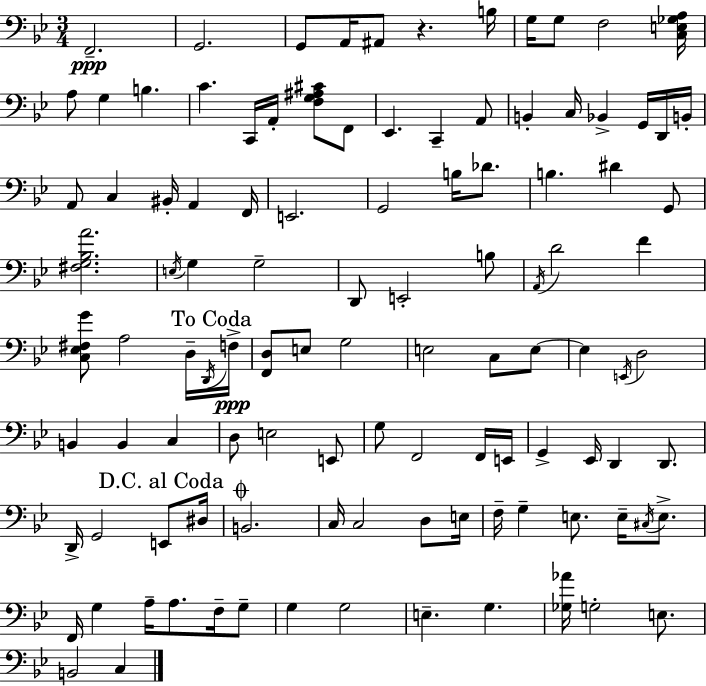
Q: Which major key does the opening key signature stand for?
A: Bb major